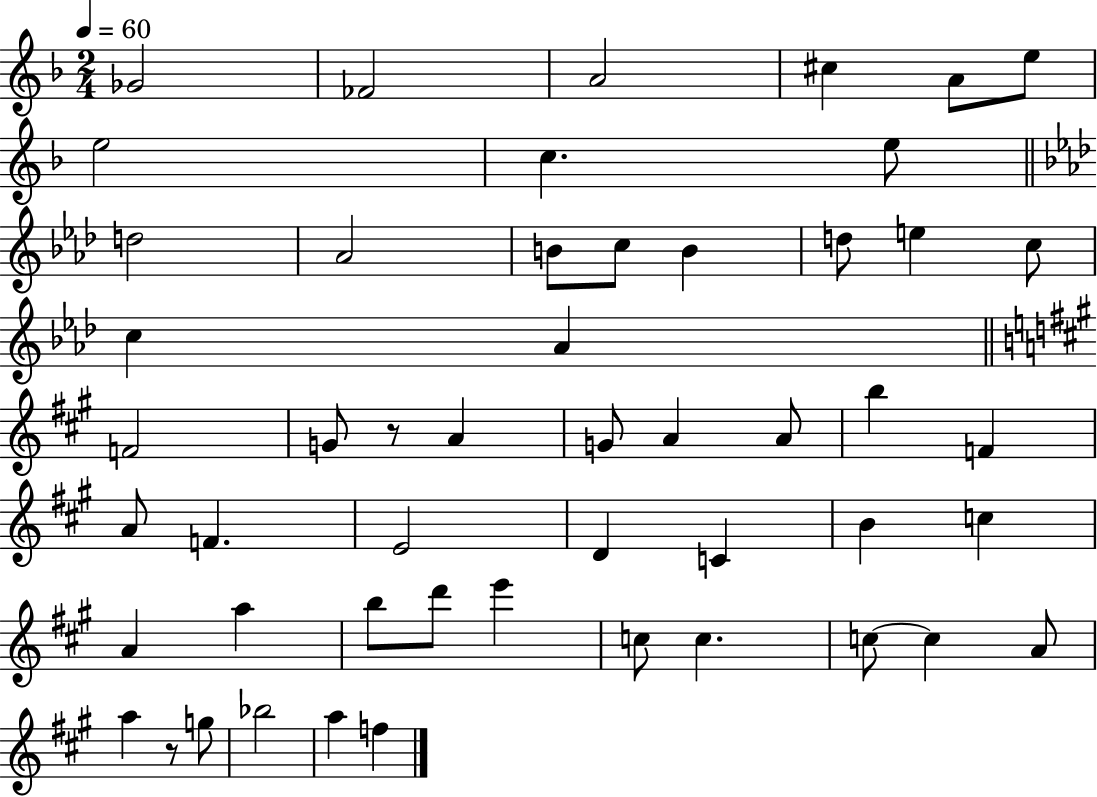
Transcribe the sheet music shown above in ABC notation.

X:1
T:
M:2/4
L:1/8
Q:1/4=60
K:F
_G4 | _F4 | A4 | ^c2 A e |
e4 | c3 e ||
K:Fm
=d4 | A4 | =B c =B2 | =d =e2 c |
c2 A2 ||
K:A
=F4 | =G z A2 | =G A2 A | b2 =F2 |
A =F3 | E4 | D2 =C2 | B2 =c2 |
A2 a2 | b d' e'2 | =c =c3 | =c- =c2 A |
a2 z =g | _b4 | a2 =f2 |]